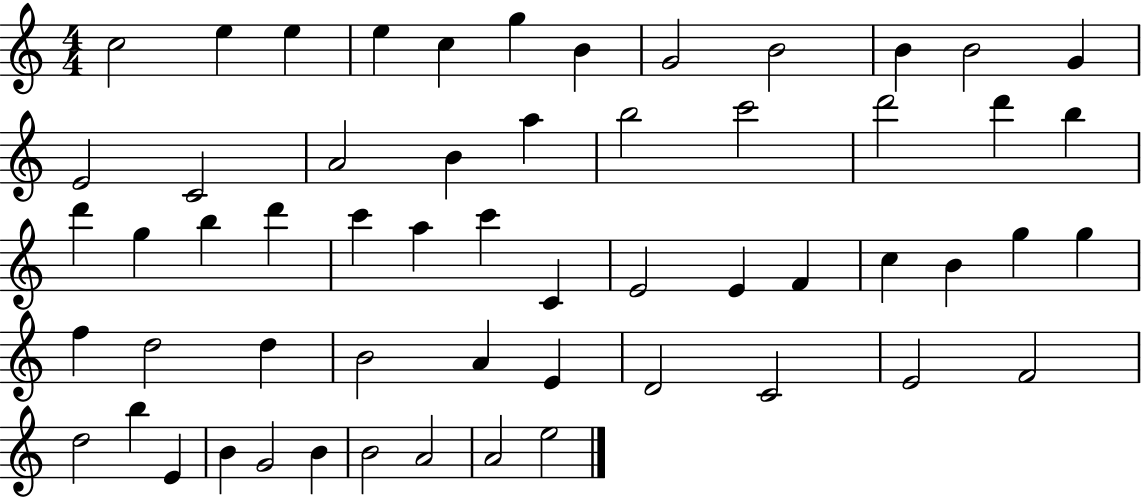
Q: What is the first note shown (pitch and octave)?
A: C5